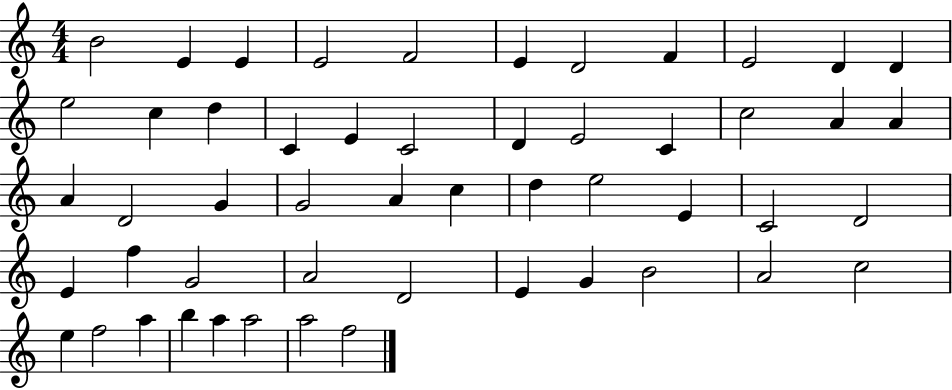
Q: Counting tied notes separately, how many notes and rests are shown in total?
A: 52